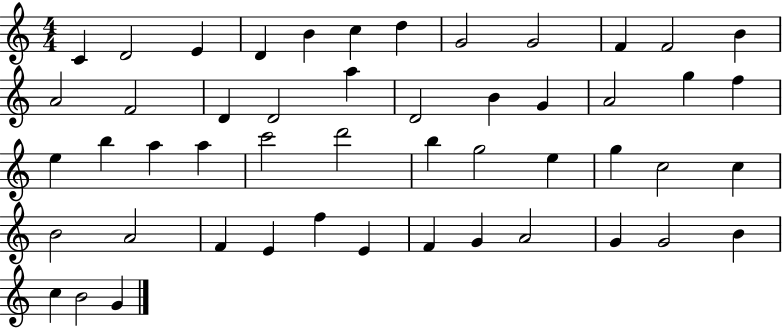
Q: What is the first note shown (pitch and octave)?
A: C4